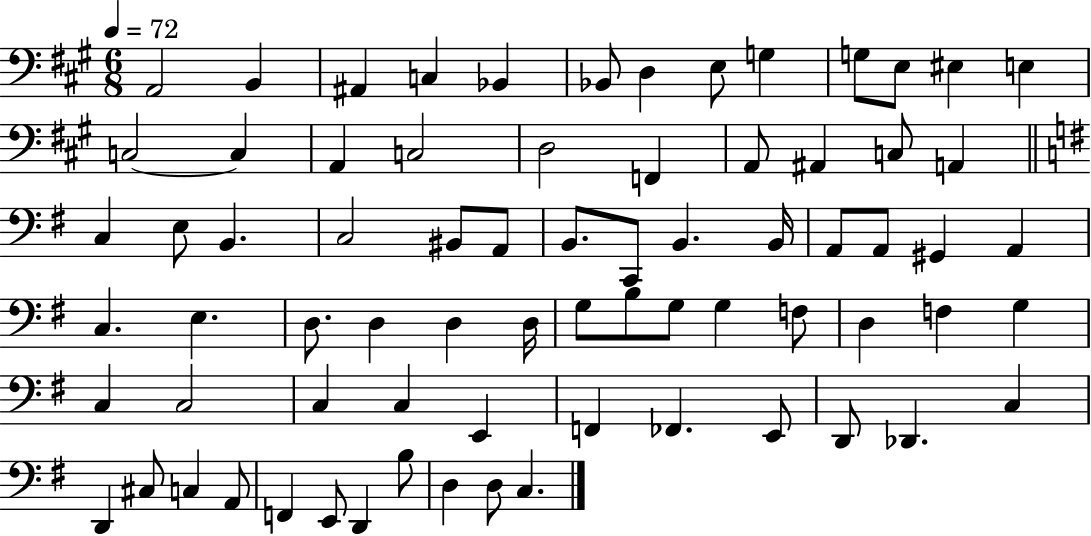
{
  \clef bass
  \numericTimeSignature
  \time 6/8
  \key a \major
  \tempo 4 = 72
  a,2 b,4 | ais,4 c4 bes,4 | bes,8 d4 e8 g4 | g8 e8 eis4 e4 | \break c2~ c4 | a,4 c2 | d2 f,4 | a,8 ais,4 c8 a,4 | \break \bar "||" \break \key g \major c4 e8 b,4. | c2 bis,8 a,8 | b,8. c,8 b,4. b,16 | a,8 a,8 gis,4 a,4 | \break c4. e4. | d8. d4 d4 d16 | g8 b8 g8 g4 f8 | d4 f4 g4 | \break c4 c2 | c4 c4 e,4 | f,4 fes,4. e,8 | d,8 des,4. c4 | \break d,4 cis8 c4 a,8 | f,4 e,8 d,4 b8 | d4 d8 c4. | \bar "|."
}